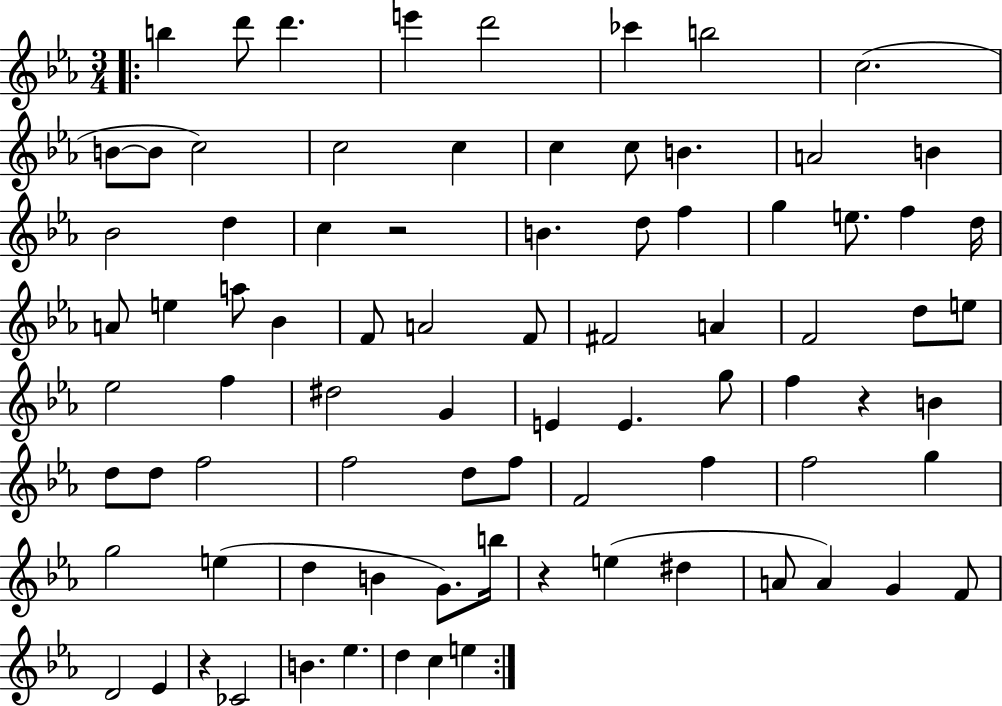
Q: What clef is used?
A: treble